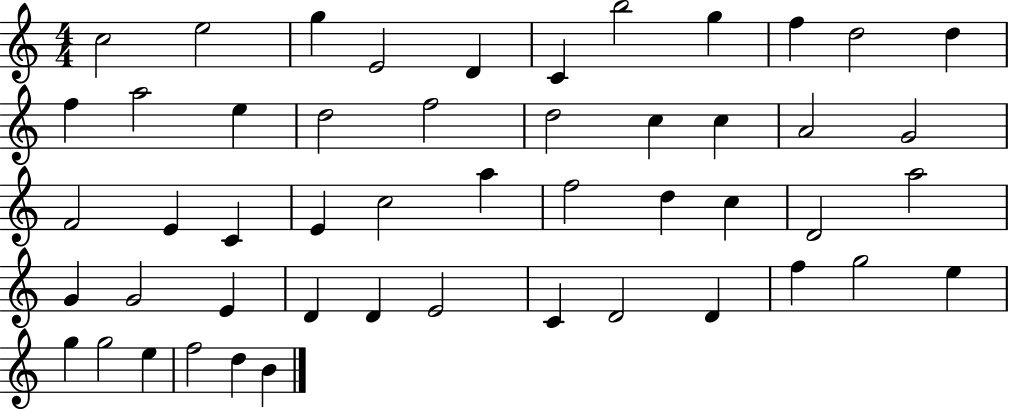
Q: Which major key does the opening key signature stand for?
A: C major